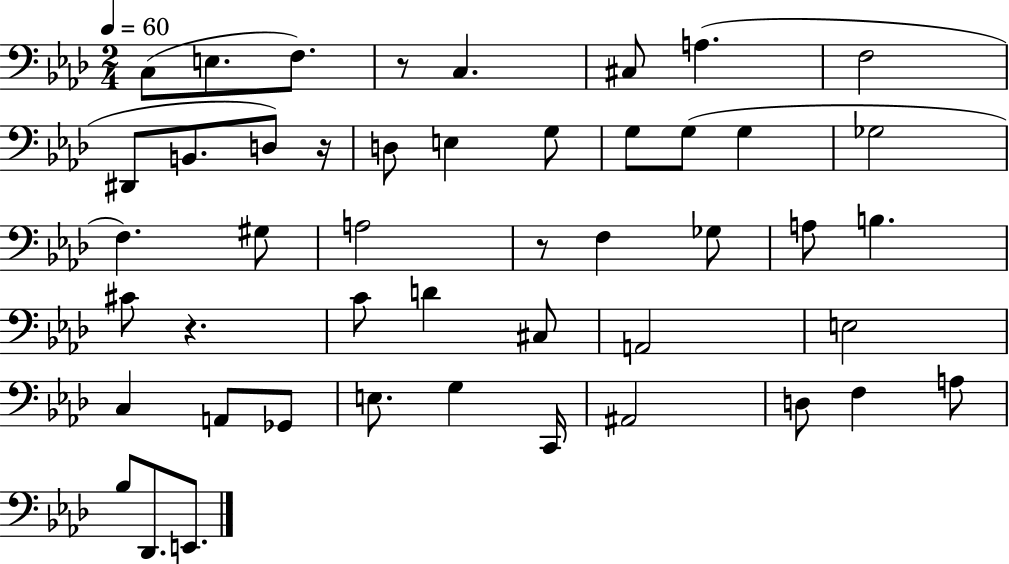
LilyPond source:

{
  \clef bass
  \numericTimeSignature
  \time 2/4
  \key aes \major
  \tempo 4 = 60
  c8( e8. f8.) | r8 c4. | cis8 a4.( | f2 | \break dis,8 b,8. d8) r16 | d8 e4 g8 | g8 g8( g4 | ges2 | \break f4.) gis8 | a2 | r8 f4 ges8 | a8 b4. | \break cis'8 r4. | c'8 d'4 cis8 | a,2 | e2 | \break c4 a,8 ges,8 | e8. g4 c,16 | ais,2 | d8 f4 a8 | \break bes8 des,8. e,8. | \bar "|."
}